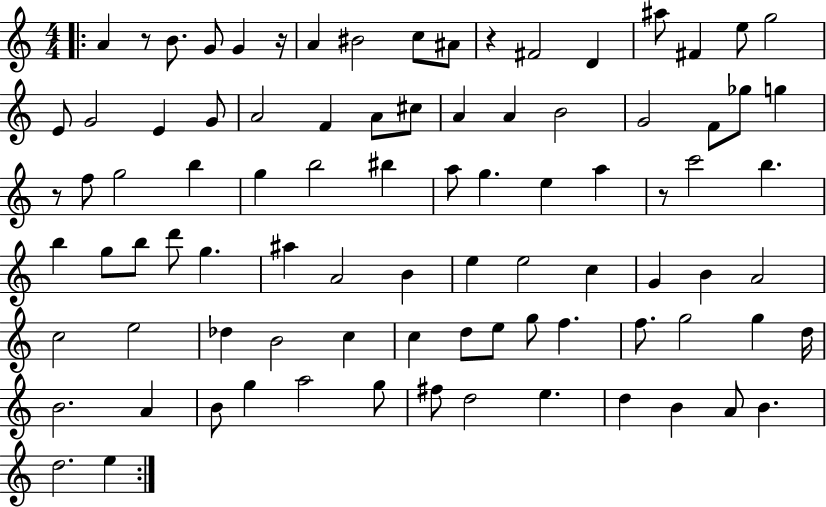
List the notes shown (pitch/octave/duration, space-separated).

A4/q R/e B4/e. G4/e G4/q R/s A4/q B#4/h C5/e A#4/e R/q F#4/h D4/q A#5/e F#4/q E5/e G5/h E4/e G4/h E4/q G4/e A4/h F4/q A4/e C#5/e A4/q A4/q B4/h G4/h F4/e Gb5/e G5/q R/e F5/e G5/h B5/q G5/q B5/h B#5/q A5/e G5/q. E5/q A5/q R/e C6/h B5/q. B5/q G5/e B5/e D6/e G5/q. A#5/q A4/h B4/q E5/q E5/h C5/q G4/q B4/q A4/h C5/h E5/h Db5/q B4/h C5/q C5/q D5/e E5/e G5/e F5/q. F5/e. G5/h G5/q D5/s B4/h. A4/q B4/e G5/q A5/h G5/e F#5/e D5/h E5/q. D5/q B4/q A4/e B4/q. D5/h. E5/q